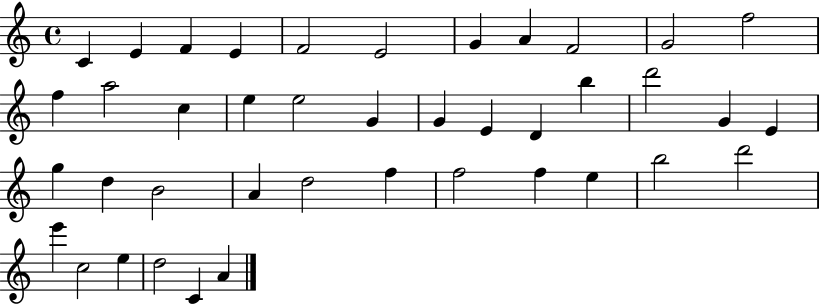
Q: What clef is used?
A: treble